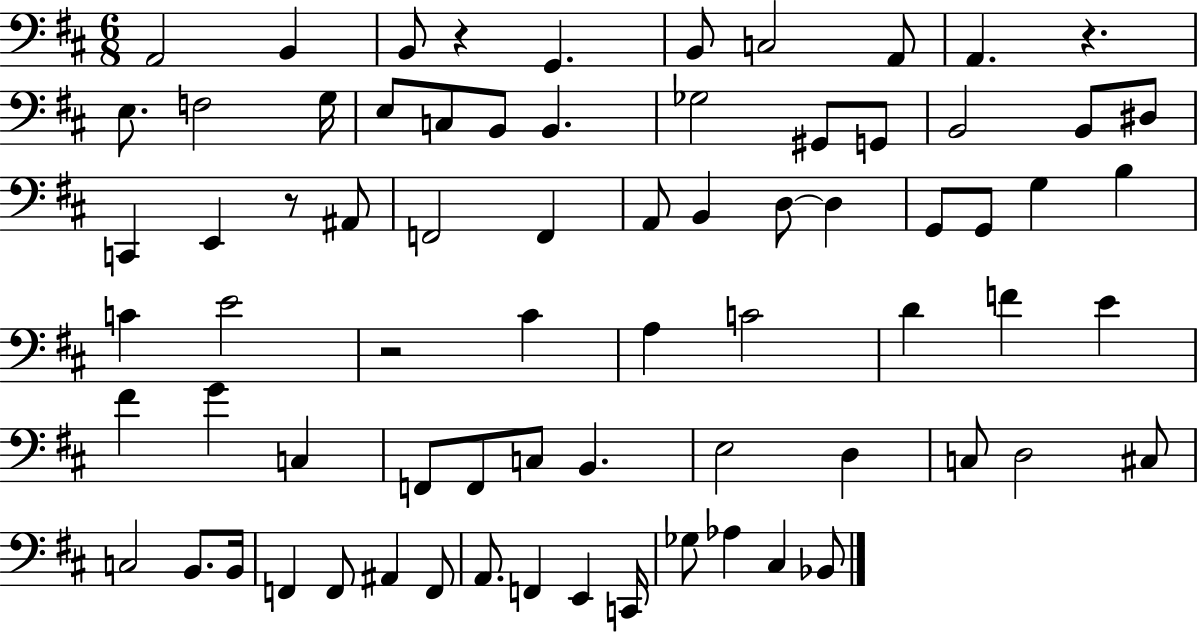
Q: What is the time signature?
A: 6/8